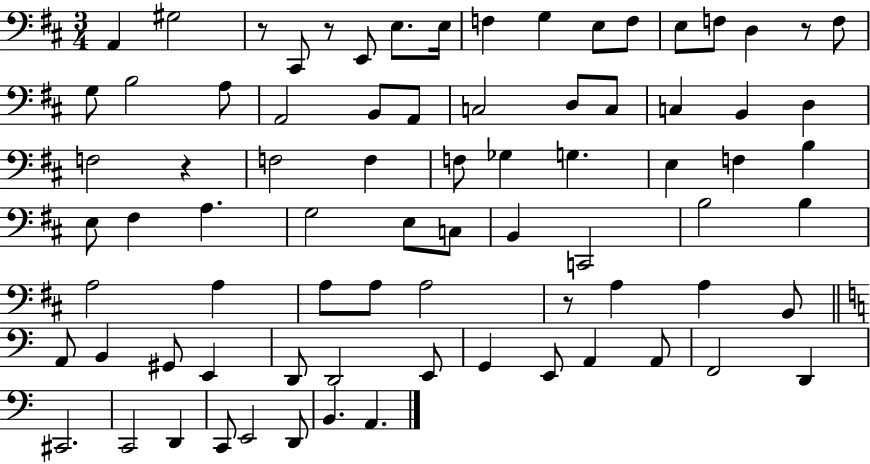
{
  \clef bass
  \numericTimeSignature
  \time 3/4
  \key d \major
  a,4 gis2 | r8 cis,8 r8 e,8 e8. e16 | f4 g4 e8 f8 | e8 f8 d4 r8 f8 | \break g8 b2 a8 | a,2 b,8 a,8 | c2 d8 c8 | c4 b,4 d4 | \break f2 r4 | f2 f4 | f8 ges4 g4. | e4 f4 b4 | \break e8 fis4 a4. | g2 e8 c8 | b,4 c,2 | b2 b4 | \break a2 a4 | a8 a8 a2 | r8 a4 a4 b,8 | \bar "||" \break \key c \major a,8 b,4 gis,8 e,4 | d,8 d,2 e,8 | g,4 e,8 a,4 a,8 | f,2 d,4 | \break cis,2. | c,2 d,4 | c,8 e,2 d,8 | b,4. a,4. | \break \bar "|."
}